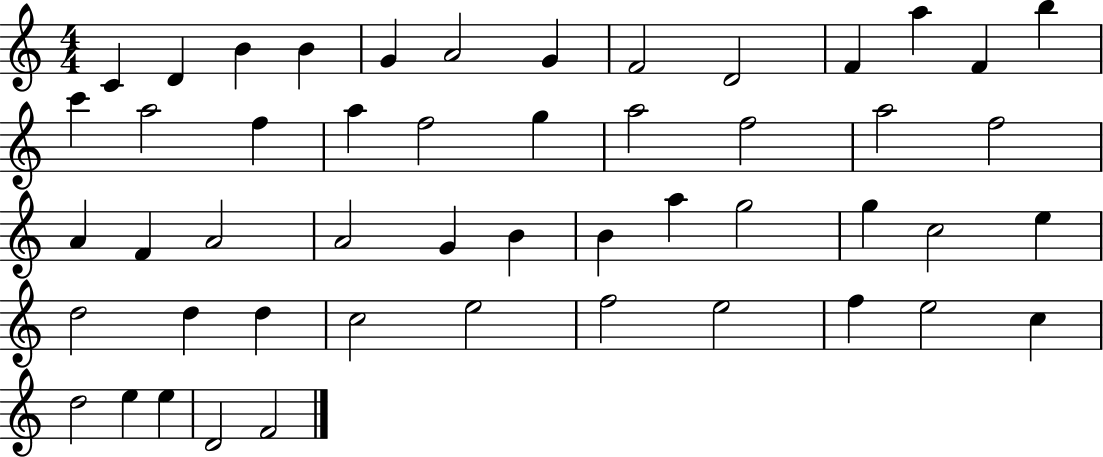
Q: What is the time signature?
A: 4/4